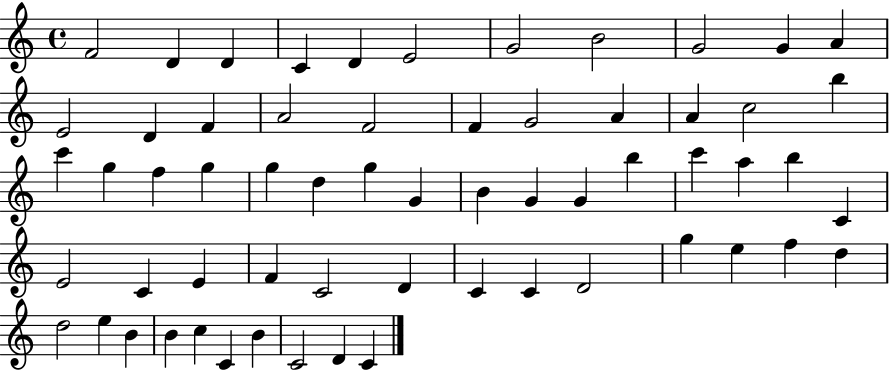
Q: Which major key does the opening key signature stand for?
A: C major